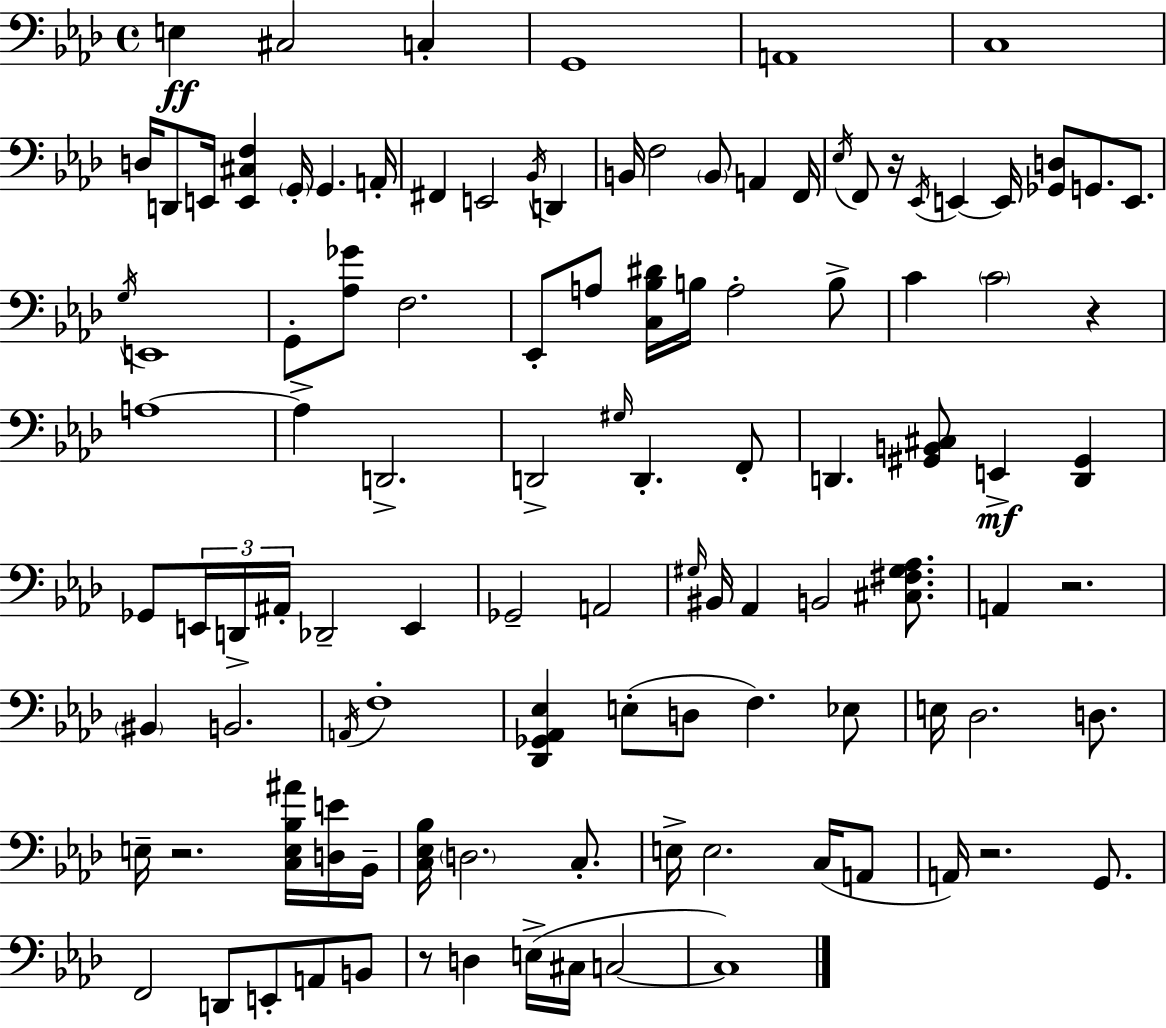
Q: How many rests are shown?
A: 6